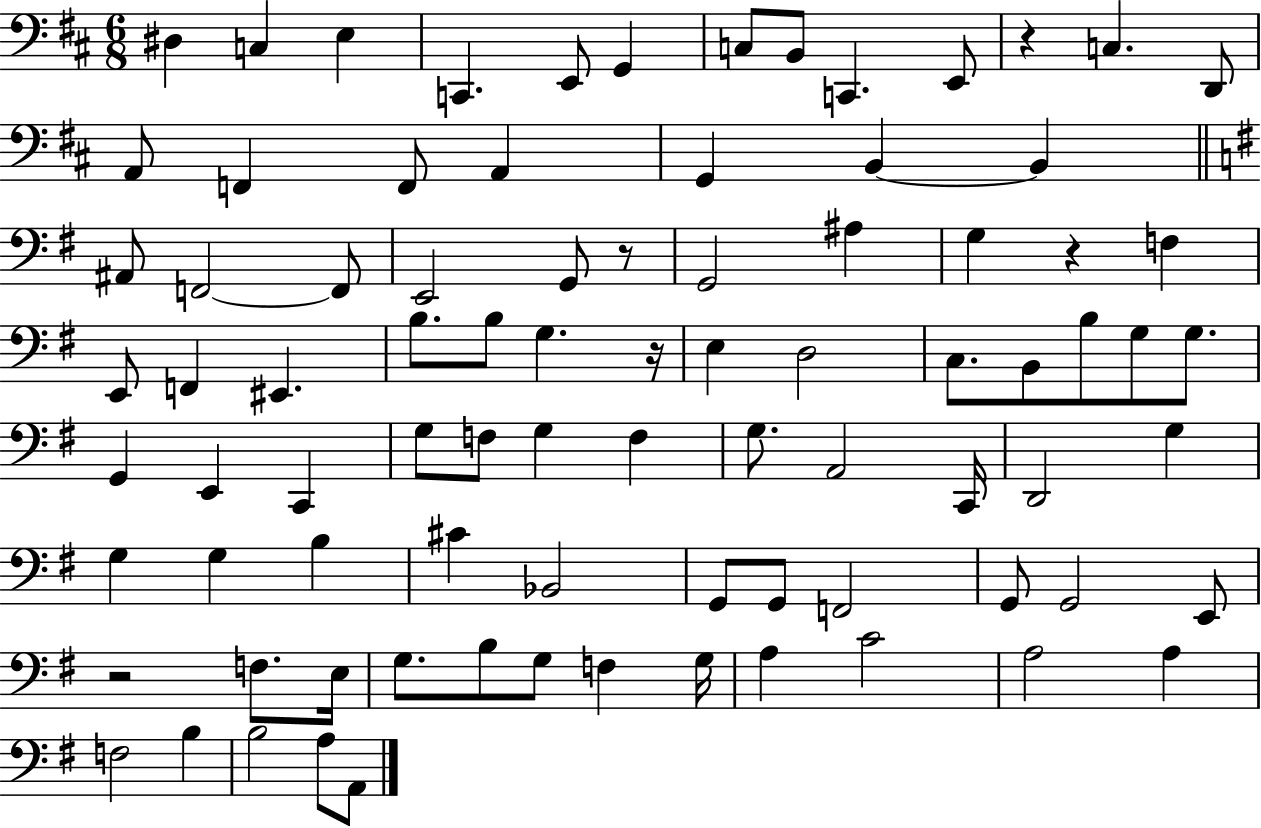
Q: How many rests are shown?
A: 5